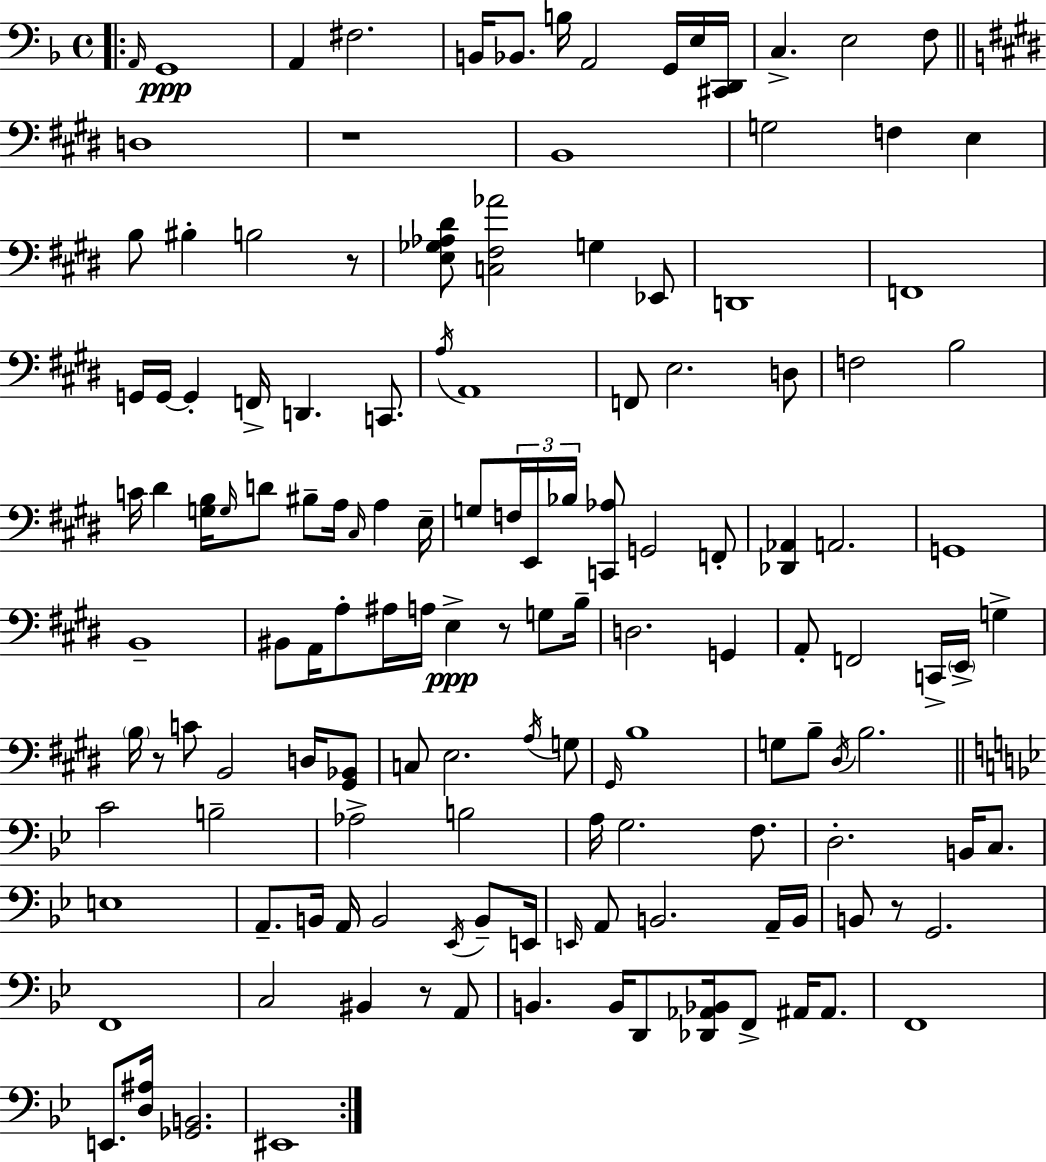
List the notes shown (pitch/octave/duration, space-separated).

{A2/s} G2/w A2/q F#3/h. B2/s Bb2/e. B3/s A2/h G2/s E3/s [C#2,D2]/s C3/q. E3/h F3/e D3/w R/w B2/w G3/h F3/q E3/q B3/e B#3/q B3/h R/e [E3,Gb3,Ab3,D#4]/e [C3,F#3,Ab4]/h G3/q Eb2/e D2/w F2/w G2/s G2/s G2/q F2/s D2/q. C2/e. {A3/s} A2/w F2/e E3/h. D3/e F3/h B3/h C4/s D#4/q [G3,B3]/s {G3/s} D4/e B#3/e A3/s {C#3/s} A3/q E3/s G3/e 3(F3/s E2/s Bb3/s) [C2,Ab3]/e G2/h F2/e [Db2,Ab2]/q A2/h. G2/w B2/w B#2/e A2/s A3/e A#3/s A3/s E3/q R/e G3/e B3/s D3/h. G2/q A2/e F2/h C2/s E2/s G3/q B3/s R/e C4/e B2/h D3/s [G#2,Bb2]/e C3/e E3/h. {A3/s} G3/e {G#2/s} B3/w G3/e B3/e {D#3/s} B3/h. C4/h B3/h Ab3/h B3/h A3/s G3/h. F3/e. D3/h. B2/s C3/e. E3/w A2/e. B2/s A2/s B2/h {Eb2/s} B2/e E2/s {E2/s} A2/e B2/h. A2/s B2/s B2/e R/e G2/h. F2/w C3/h B#2/q R/e A2/e B2/q. B2/s D2/e [Db2,Ab2,Bb2]/s F2/e A#2/s A#2/e. F2/w E2/e. [D3,A#3]/s [Gb2,B2]/h. E#2/w